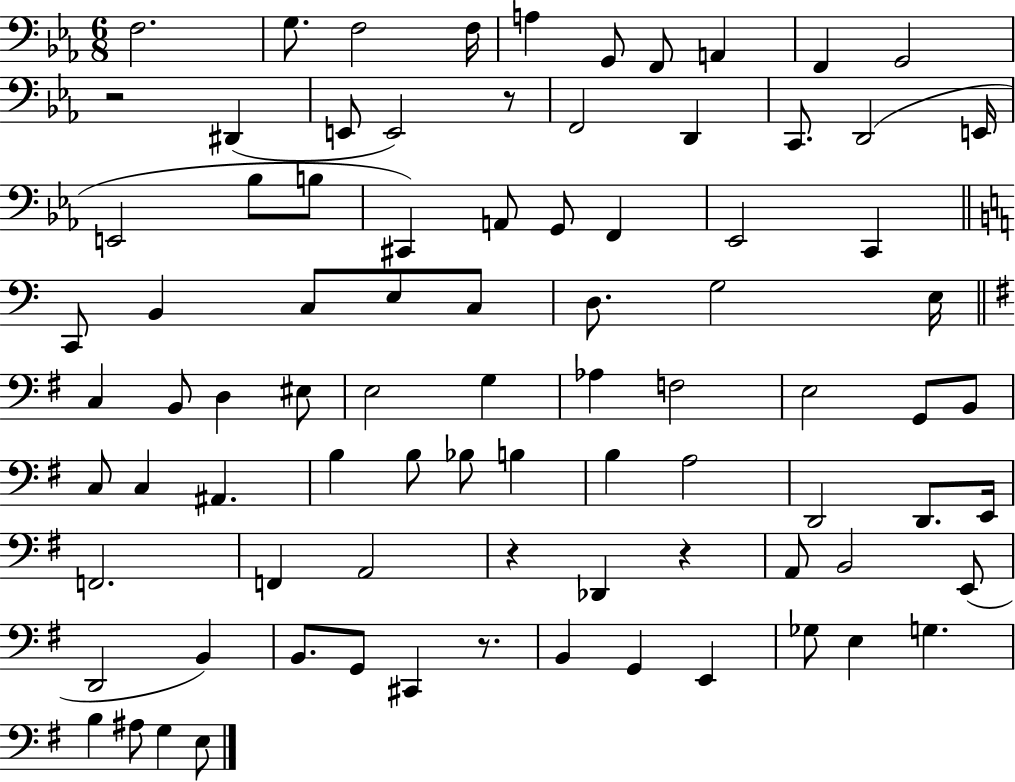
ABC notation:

X:1
T:
M:6/8
L:1/8
K:Eb clef=bass
F,6 | G,3/2 F,4 F,/2 | =A,2 G,, F,, =A,,2 | F,,2 G,,4 |
z4 (^D,,2 | =E,, =E,,4) z | F,,4 D,,2 | C,,3/2 (D,,4 =E,,/2 |
=E,,4 B, =B, | ^C,,2) =A,, G,, F,,2 | E,,4 C,,2 ||
K:C clef=bass
C,, B,,2 C, E, C, | D,3/2 G,4 E,/2 ||
K:G clef=bass
C,2 B,, D,2 ^E, | E,4 G,2 | _A,2 =F,4 | E,4 G,, B,, |
C, C,2 ^A,,3 | B,2 B, _B, =B,2 | B,2 A,4 | D,,4 D,,3/2 E,,/2 |
=F,,6 | =F,,2 A,,4 | z2 _D,,2 z2 | A,, B,,4 (E,, |
D,,4 B,,2) | B,,3/2 G,, ^C,,2 z3/2 | B,,2 G,,2 E,,2 | _G, E,2 =G,3 |
B,2 ^A, G,2 E, |]